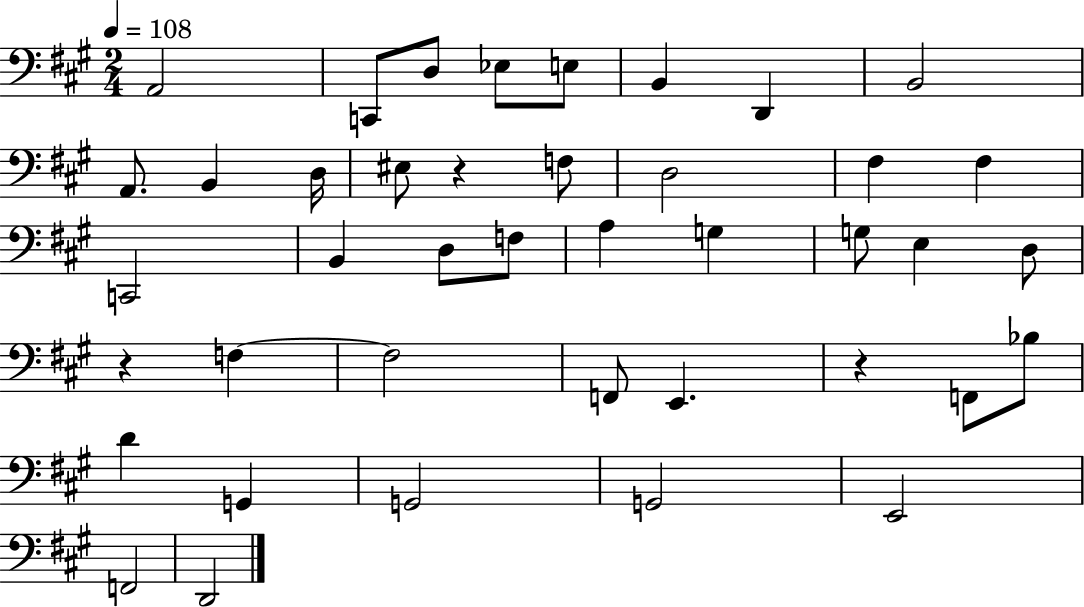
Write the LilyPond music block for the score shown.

{
  \clef bass
  \numericTimeSignature
  \time 2/4
  \key a \major
  \tempo 4 = 108
  a,2 | c,8 d8 ees8 e8 | b,4 d,4 | b,2 | \break a,8. b,4 d16 | eis8 r4 f8 | d2 | fis4 fis4 | \break c,2 | b,4 d8 f8 | a4 g4 | g8 e4 d8 | \break r4 f4~ | f2 | f,8 e,4. | r4 f,8 bes8 | \break d'4 g,4 | g,2 | g,2 | e,2 | \break f,2 | d,2 | \bar "|."
}